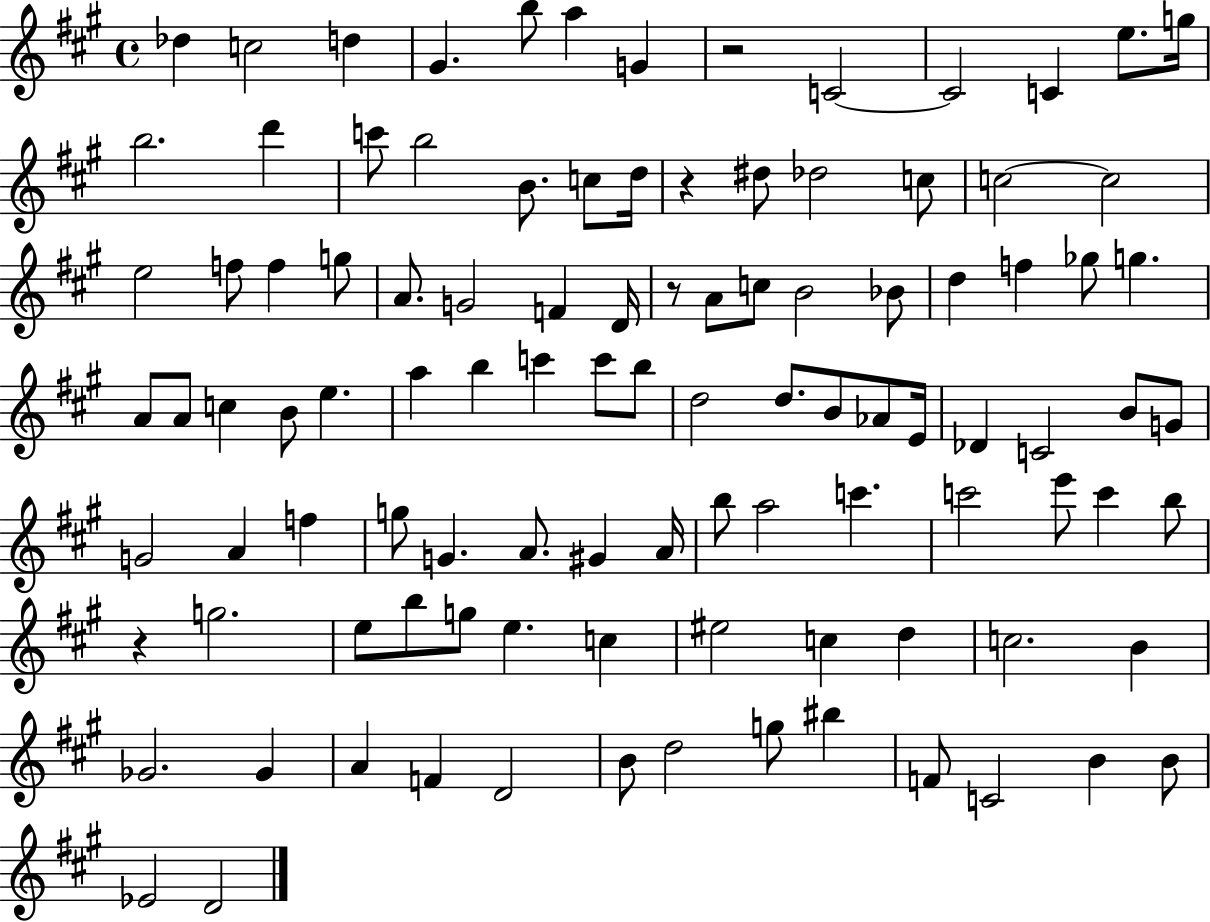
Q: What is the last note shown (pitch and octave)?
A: D4